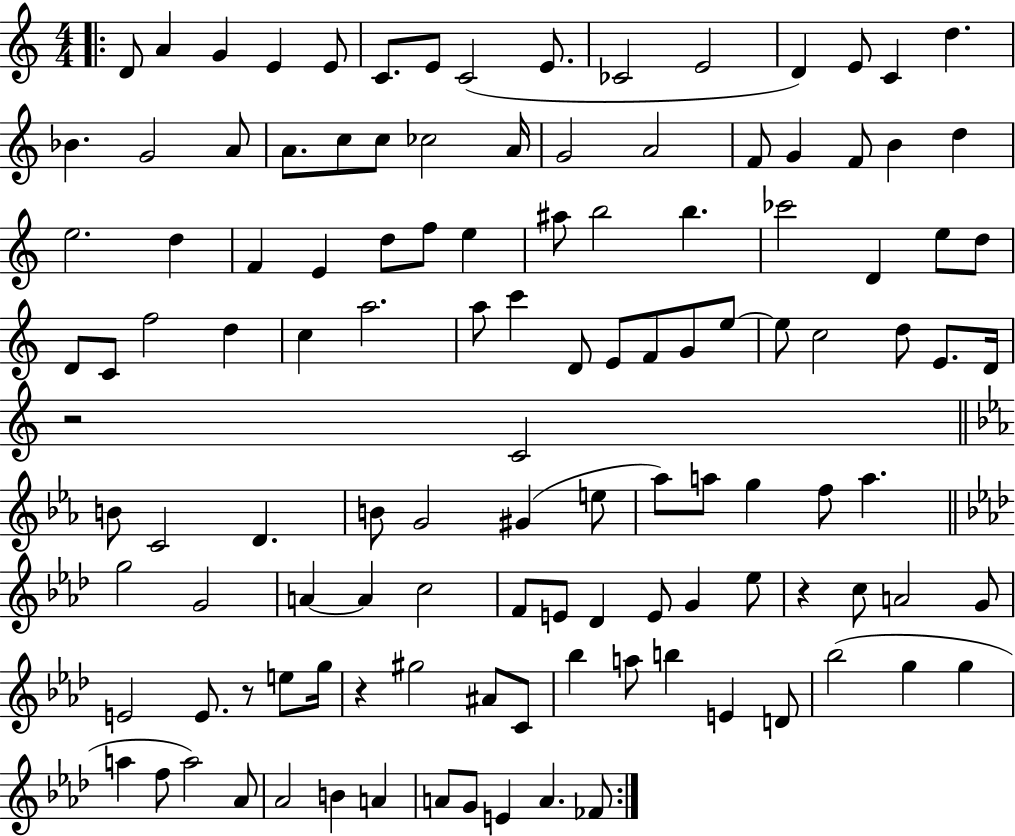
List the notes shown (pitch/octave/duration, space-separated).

D4/e A4/q G4/q E4/q E4/e C4/e. E4/e C4/h E4/e. Cb4/h E4/h D4/q E4/e C4/q D5/q. Bb4/q. G4/h A4/e A4/e. C5/e C5/e Cb5/h A4/s G4/h A4/h F4/e G4/q F4/e B4/q D5/q E5/h. D5/q F4/q E4/q D5/e F5/e E5/q A#5/e B5/h B5/q. Cb6/h D4/q E5/e D5/e D4/e C4/e F5/h D5/q C5/q A5/h. A5/e C6/q D4/e E4/e F4/e G4/e E5/e E5/e C5/h D5/e E4/e. D4/s R/h C4/h B4/e C4/h D4/q. B4/e G4/h G#4/q E5/e Ab5/e A5/e G5/q F5/e A5/q. G5/h G4/h A4/q A4/q C5/h F4/e E4/e Db4/q E4/e G4/q Eb5/e R/q C5/e A4/h G4/e E4/h E4/e. R/e E5/e G5/s R/q G#5/h A#4/e C4/e Bb5/q A5/e B5/q E4/q D4/e Bb5/h G5/q G5/q A5/q F5/e A5/h Ab4/e Ab4/h B4/q A4/q A4/e G4/e E4/q A4/q. Fb4/e